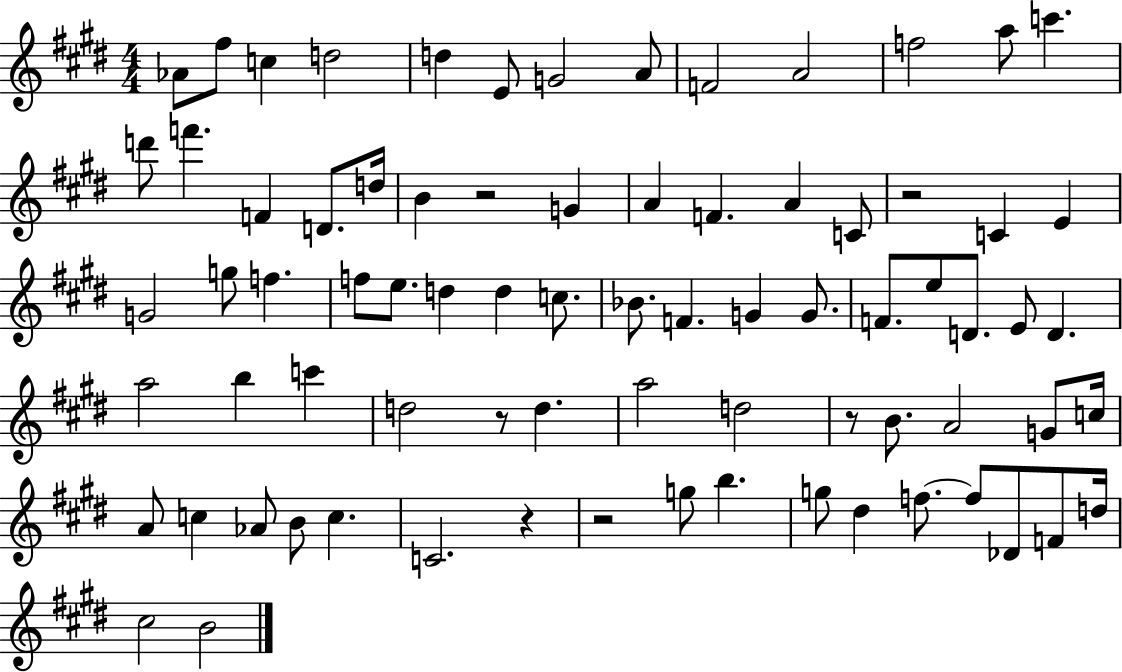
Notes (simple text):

Ab4/e F#5/e C5/q D5/h D5/q E4/e G4/h A4/e F4/h A4/h F5/h A5/e C6/q. D6/e F6/q. F4/q D4/e. D5/s B4/q R/h G4/q A4/q F4/q. A4/q C4/e R/h C4/q E4/q G4/h G5/e F5/q. F5/e E5/e. D5/q D5/q C5/e. Bb4/e. F4/q. G4/q G4/e. F4/e. E5/e D4/e. E4/e D4/q. A5/h B5/q C6/q D5/h R/e D5/q. A5/h D5/h R/e B4/e. A4/h G4/e C5/s A4/e C5/q Ab4/e B4/e C5/q. C4/h. R/q R/h G5/e B5/q. G5/e D#5/q F5/e. F5/e Db4/e F4/e D5/s C#5/h B4/h